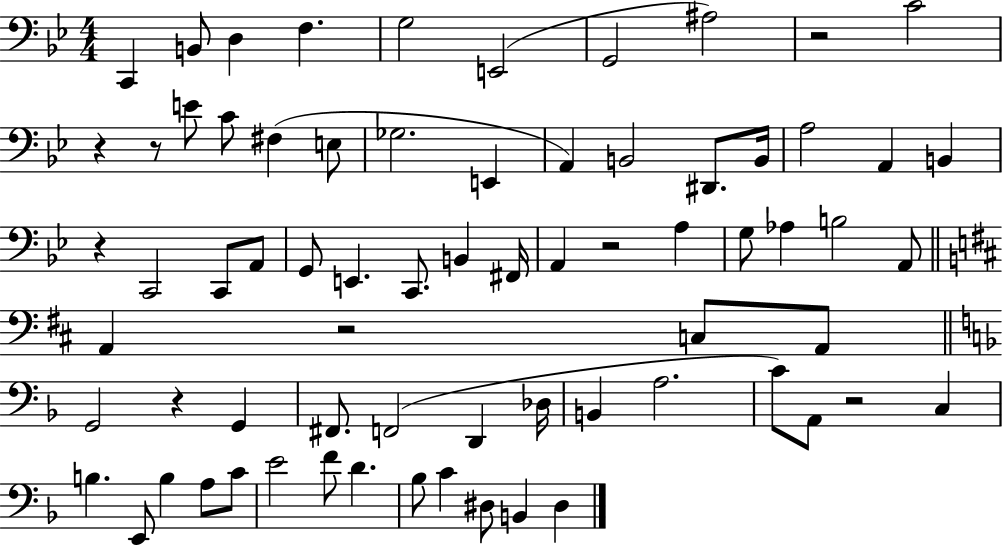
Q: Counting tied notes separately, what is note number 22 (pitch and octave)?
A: B2